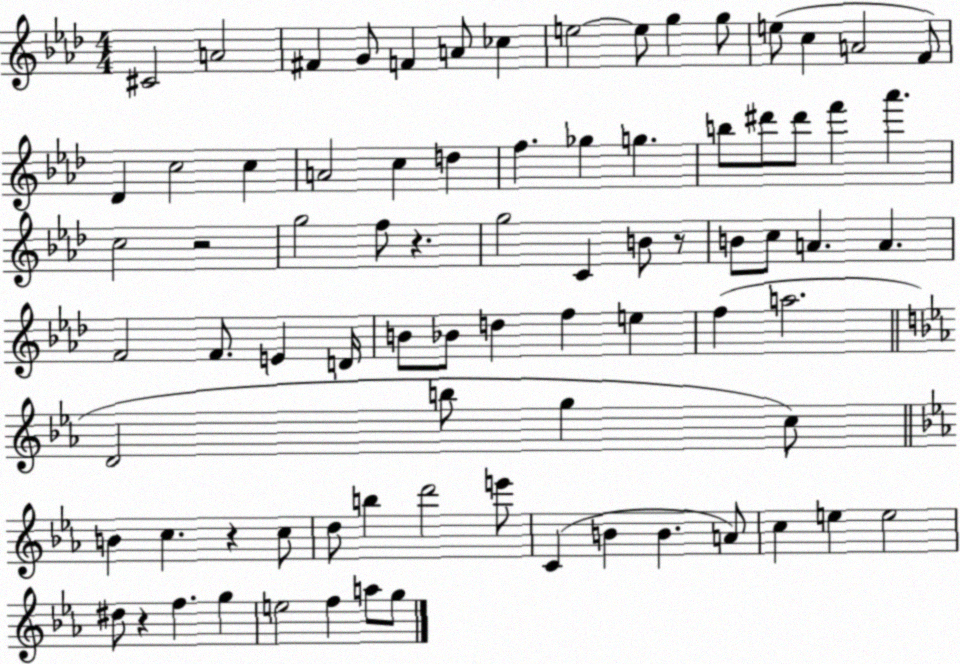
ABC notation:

X:1
T:
M:4/4
L:1/8
K:Ab
^C4 =A4 | ^F2 G =F2 =A _c2 | =e4- =e g2 g | (=e c2 =A4 F) |
D2 c4 c2 | =A4 c2 =d2 | f3 _g2 =g3 | =b ^d' ^d' f'2 a'3 |
c4 z4 | g4 f z3 | g4 C2 =B z | =B c =A3 =A3 |
F4 F3/2 =E2 =D/2 | =B _B =d2 f2 =e2 | (f2 =a6 ||
K:Eb
D4 =b g2 c) ||
K:Cm
=B2 c3 z2 c | d =b2 d'4 =e' | (C2 =B2 =B3 =A) | c2 =e2 =e4 |
^d z2 f3 g2 | =e4 f2 =a g |]